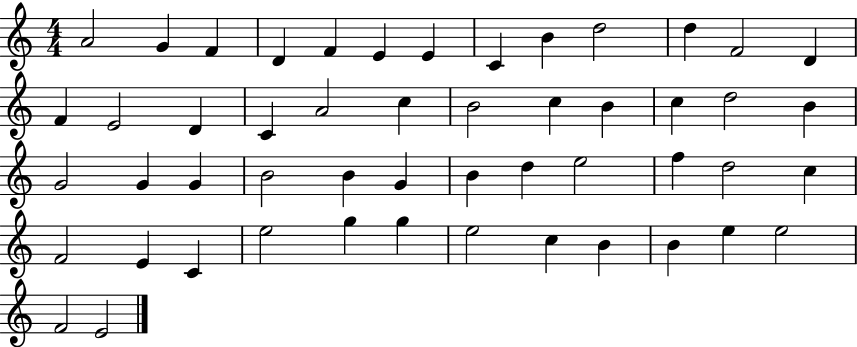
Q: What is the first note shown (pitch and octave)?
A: A4